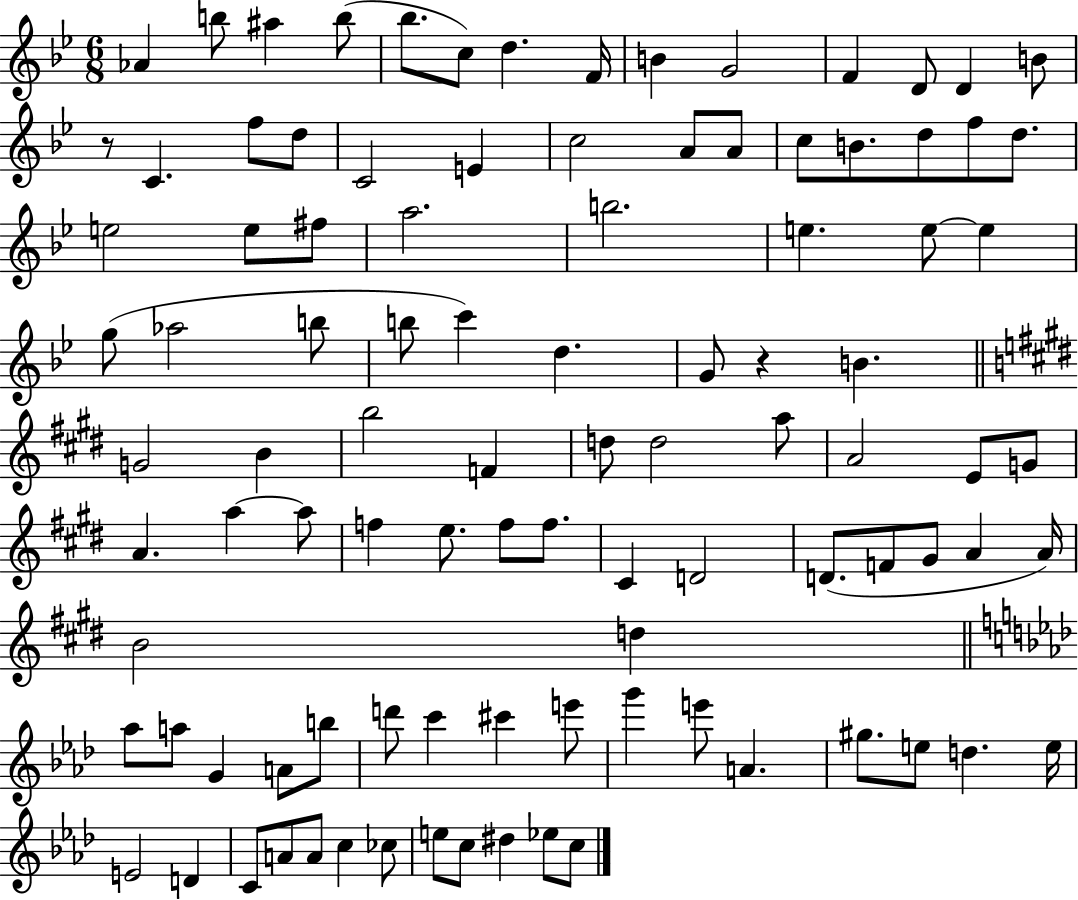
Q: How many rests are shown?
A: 2